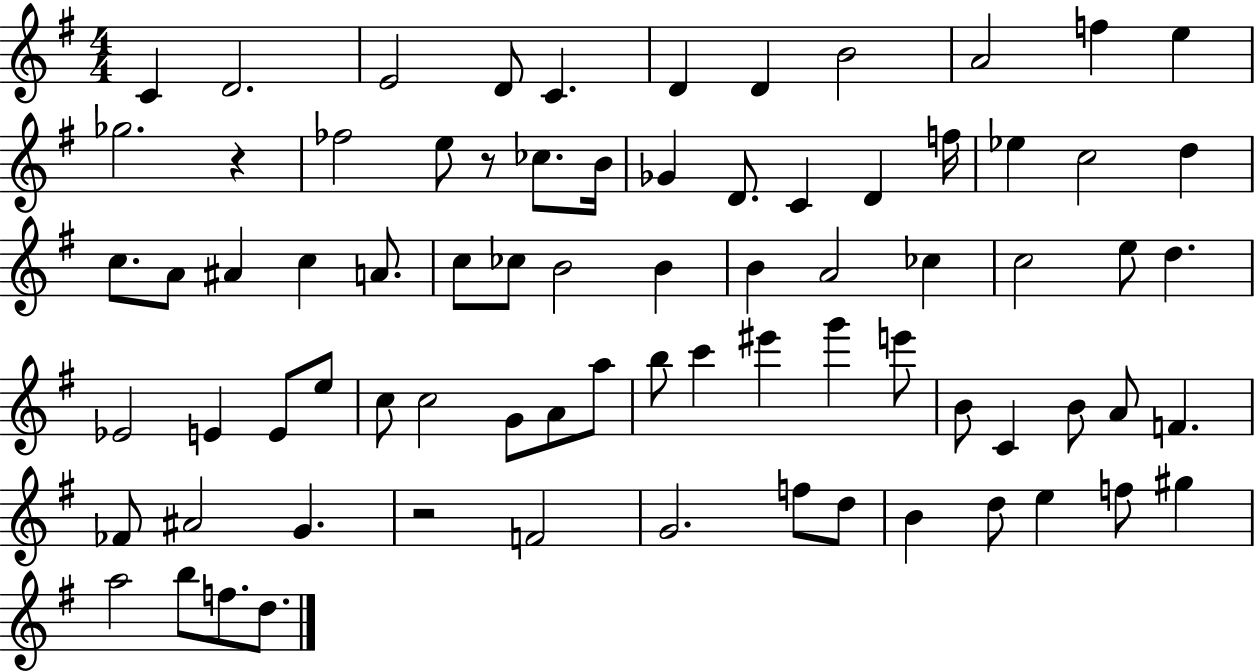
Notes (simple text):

C4/q D4/h. E4/h D4/e C4/q. D4/q D4/q B4/h A4/h F5/q E5/q Gb5/h. R/q Fb5/h E5/e R/e Cb5/e. B4/s Gb4/q D4/e. C4/q D4/q F5/s Eb5/q C5/h D5/q C5/e. A4/e A#4/q C5/q A4/e. C5/e Cb5/e B4/h B4/q B4/q A4/h Cb5/q C5/h E5/e D5/q. Eb4/h E4/q E4/e E5/e C5/e C5/h G4/e A4/e A5/e B5/e C6/q E#6/q G6/q E6/e B4/e C4/q B4/e A4/e F4/q. Fb4/e A#4/h G4/q. R/h F4/h G4/h. F5/e D5/e B4/q D5/e E5/q F5/e G#5/q A5/h B5/e F5/e. D5/e.